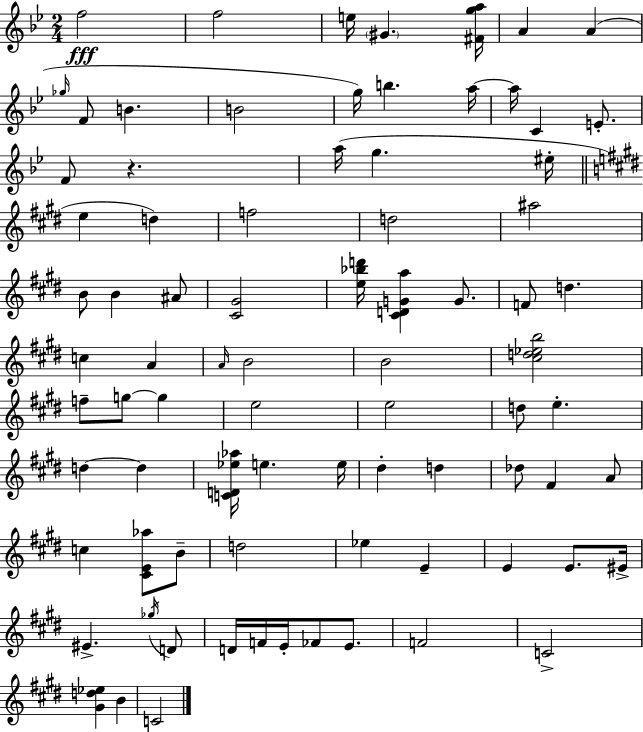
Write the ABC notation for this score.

X:1
T:
M:2/4
L:1/8
K:Gm
!fff!f4 | f4 | =e/2 ^G3 [^F=ga]/2 | A2 (A2 |
{_g/2} F =B3 | =B4 | g/2) =b3 a/2- | a/2 C2 .=E3/2 |
F z3 | (a/2 g3 .^e/2 ||
K:E
e2 =d2) | =f4 | =d4 | ^a4 |
B B2 ^A | [CG]4 | [e_b=d']/2 [C=D=Ga]2 =G3/2 | =F =d3 |
=c2 A2 | {A/2} B4 | B4 | [c=d_eb]4 |
!tenuto!=f =g- =g2 | e4 | e4 | =d .e3 |
=d2- =d2 | [=C=D_e_a]/2 =e3 =e/2 | .d2 =d2 | _d F2 A |
=c2 [^CE_a] !tenuto!B | =d4 | _e2 !tenuto!=E2 | E2 E3/2 !accent!^E/2 |
!accent!^E3 {/_g/2} =D | =D/2 =F/2 .E/2 _F E3/2 | =F4 | !accent!=C4 |
[G=d_e]2 B2 | =C4 |]